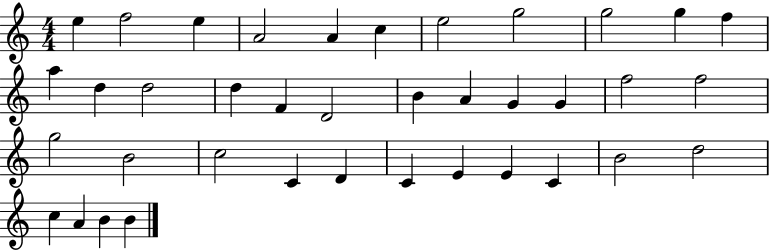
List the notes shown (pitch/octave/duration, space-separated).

E5/q F5/h E5/q A4/h A4/q C5/q E5/h G5/h G5/h G5/q F5/q A5/q D5/q D5/h D5/q F4/q D4/h B4/q A4/q G4/q G4/q F5/h F5/h G5/h B4/h C5/h C4/q D4/q C4/q E4/q E4/q C4/q B4/h D5/h C5/q A4/q B4/q B4/q